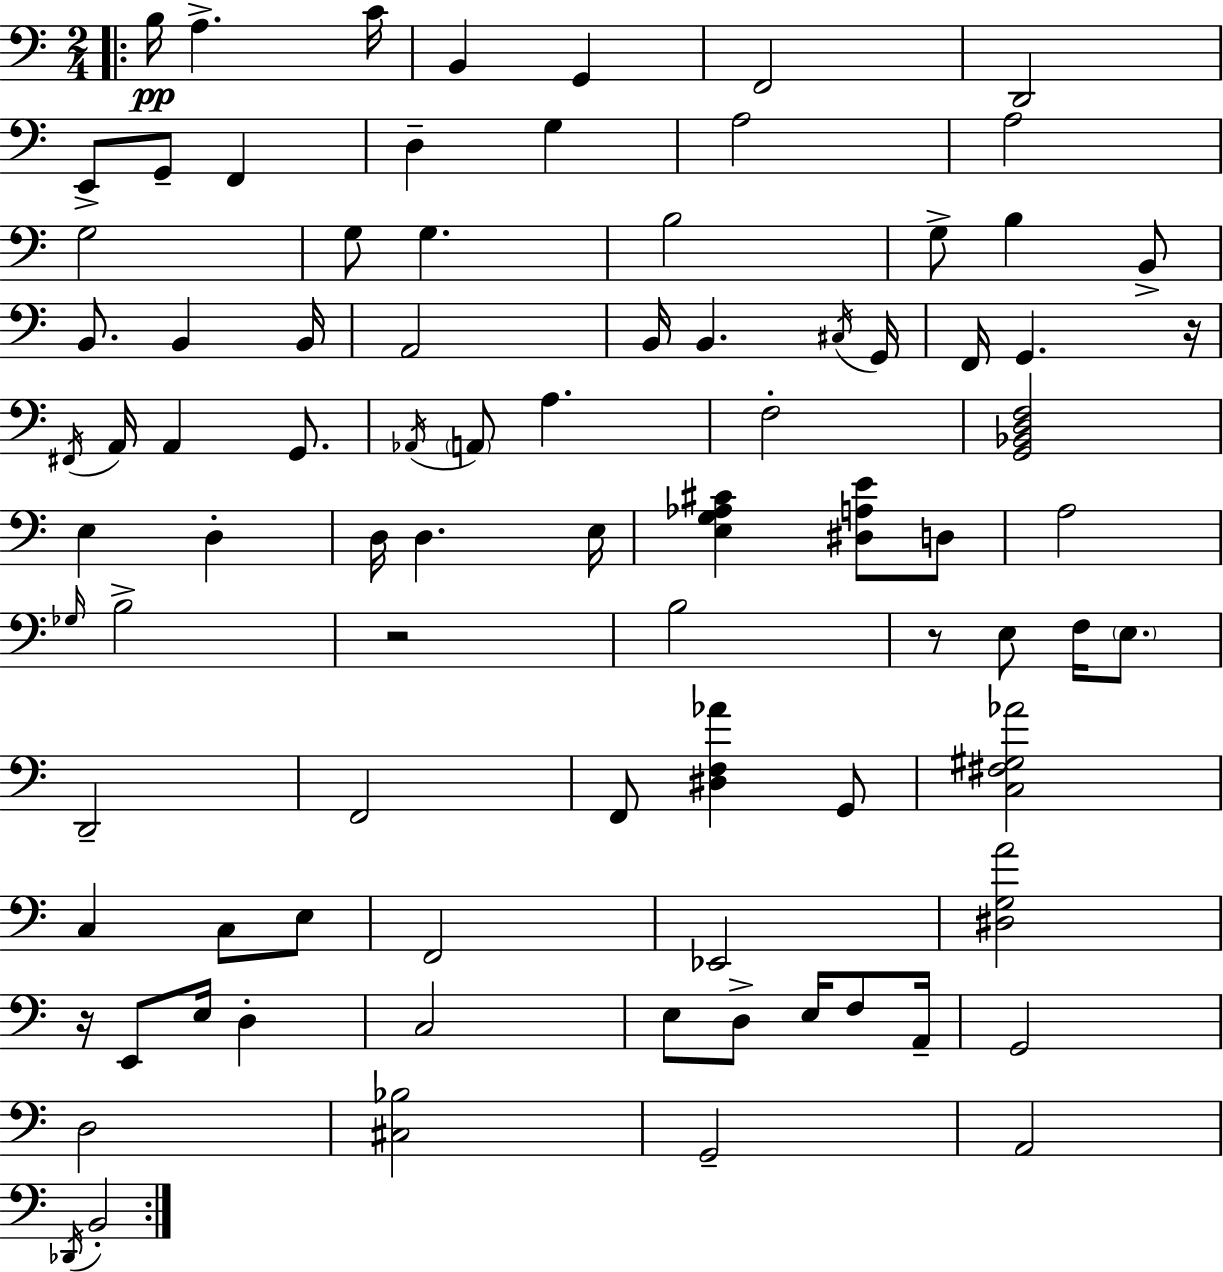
{
  \clef bass
  \numericTimeSignature
  \time 2/4
  \key c \major
  \repeat volta 2 { \bar ".|:" b16\pp a4.-> c'16 | b,4 g,4 | f,2 | d,2 | \break e,8-> g,8-- f,4 | d4-- g4 | a2 | a2 | \break g2 | g8 g4. | b2 | g8-> b4 b,8-> | \break b,8. b,4 b,16 | a,2 | b,16 b,4. \acciaccatura { cis16 } g,16 | f,16 g,4. r16 | \break \acciaccatura { fis,16 } a,16 a,4 g,8. | \acciaccatura { aes,16 } \parenthesize a,8 a4. | f2-. | <g, bes, d f>2 | \break e4 d4-. | d16 d4. e16 | <e g aes cis'>4 <dis a e'>8 d8 | a2 | \break \grace { ges16 } b2-> | r2 | b2 | r8 e8 f16 \parenthesize e8. | \break d,2-- | f,2 | f,8 <dis f aes'>4 g,8 | <c fis gis aes'>2 | \break c4 c8 e8 | f,2 | ees,2 | <dis g a'>2 | \break r16 e,8 e16 d4-. | c2 | e8 d8-> e16 f8 a,16-- | g,2 | \break d2 | <cis bes>2 | g,2-- | a,2 | \break \acciaccatura { des,16 } b,2-. | }
}